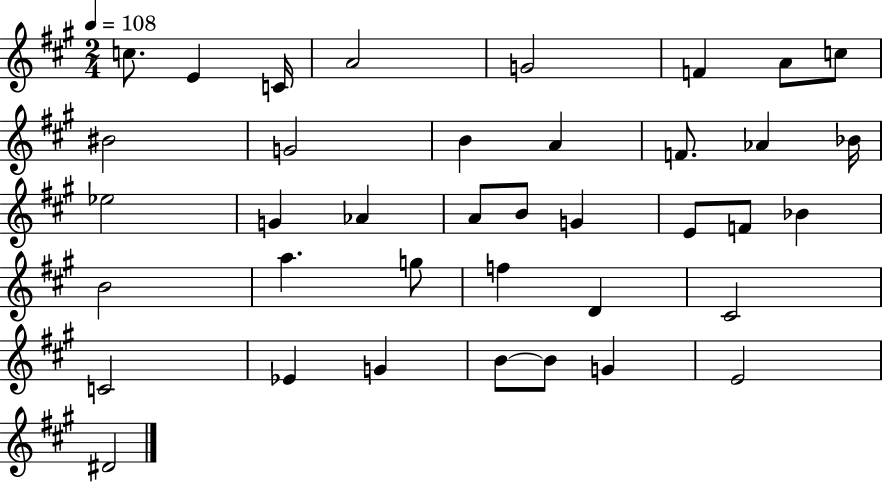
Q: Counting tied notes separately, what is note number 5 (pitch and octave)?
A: G4